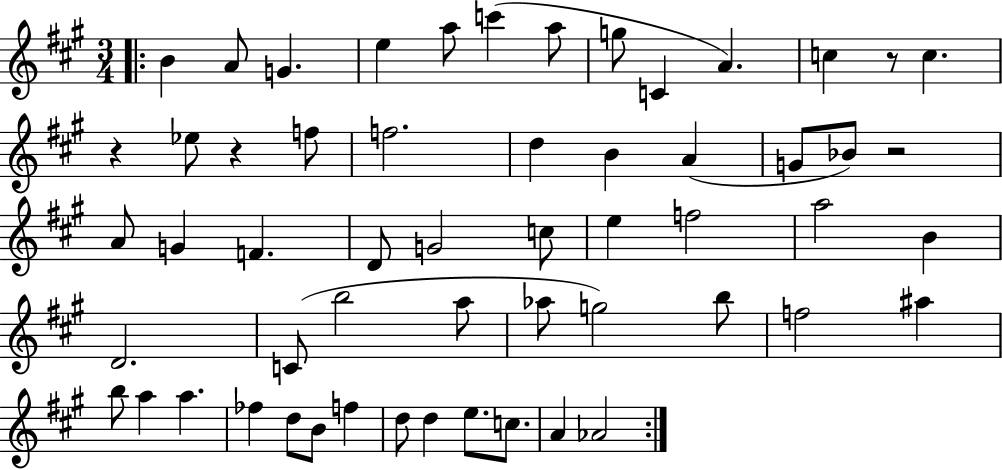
{
  \clef treble
  \numericTimeSignature
  \time 3/4
  \key a \major
  \repeat volta 2 { \bar ".|:" b'4 a'8 g'4. | e''4 a''8 c'''4( a''8 | g''8 c'4 a'4.) | c''4 r8 c''4. | \break r4 ees''8 r4 f''8 | f''2. | d''4 b'4 a'4( | g'8 bes'8) r2 | \break a'8 g'4 f'4. | d'8 g'2 c''8 | e''4 f''2 | a''2 b'4 | \break d'2. | c'8( b''2 a''8 | aes''8 g''2) b''8 | f''2 ais''4 | \break b''8 a''4 a''4. | fes''4 d''8 b'8 f''4 | d''8 d''4 e''8. c''8. | a'4 aes'2 | \break }
}